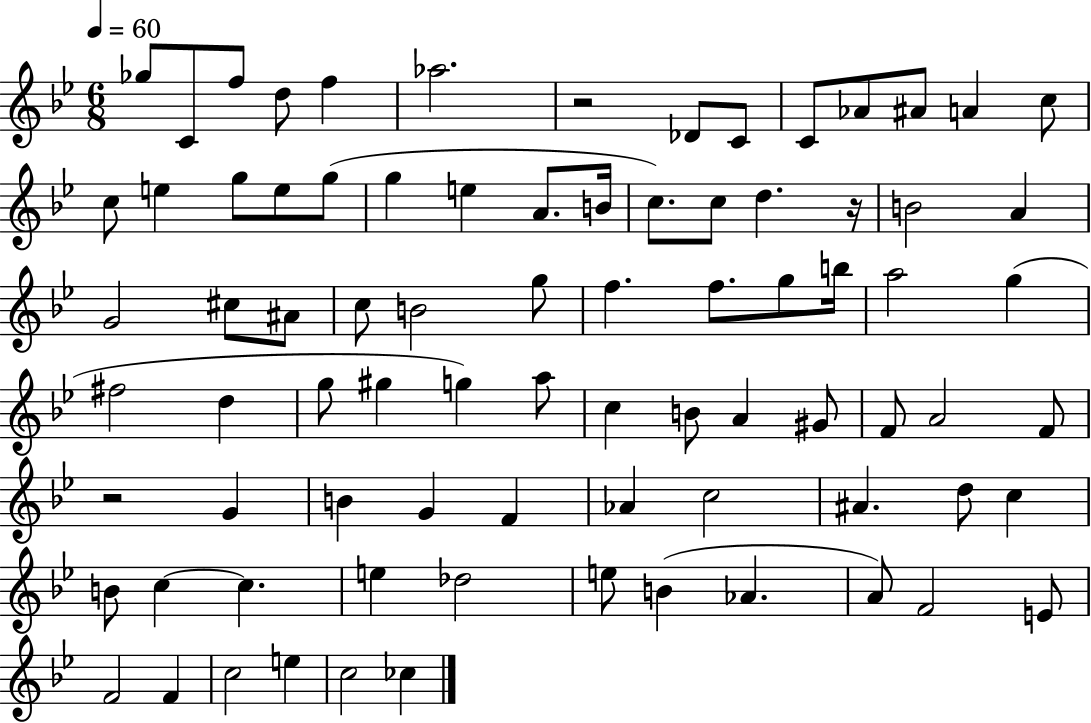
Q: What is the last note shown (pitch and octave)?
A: Cb5